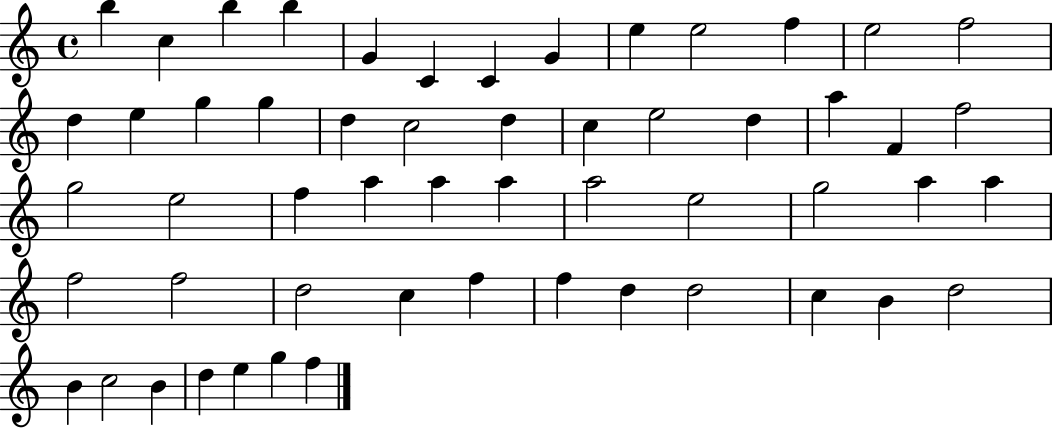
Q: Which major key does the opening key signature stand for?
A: C major